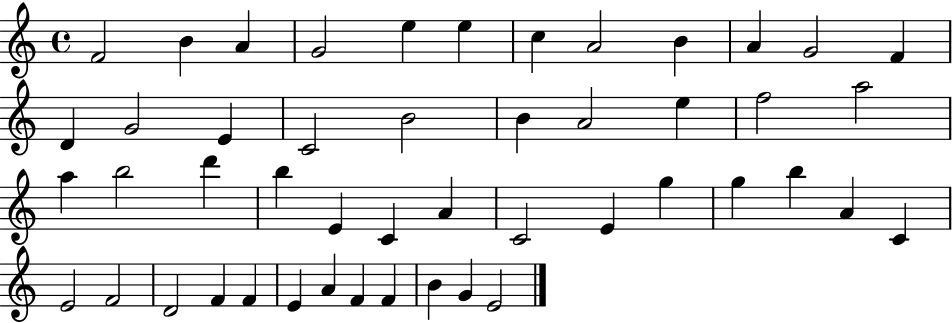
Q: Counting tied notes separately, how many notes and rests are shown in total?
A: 48